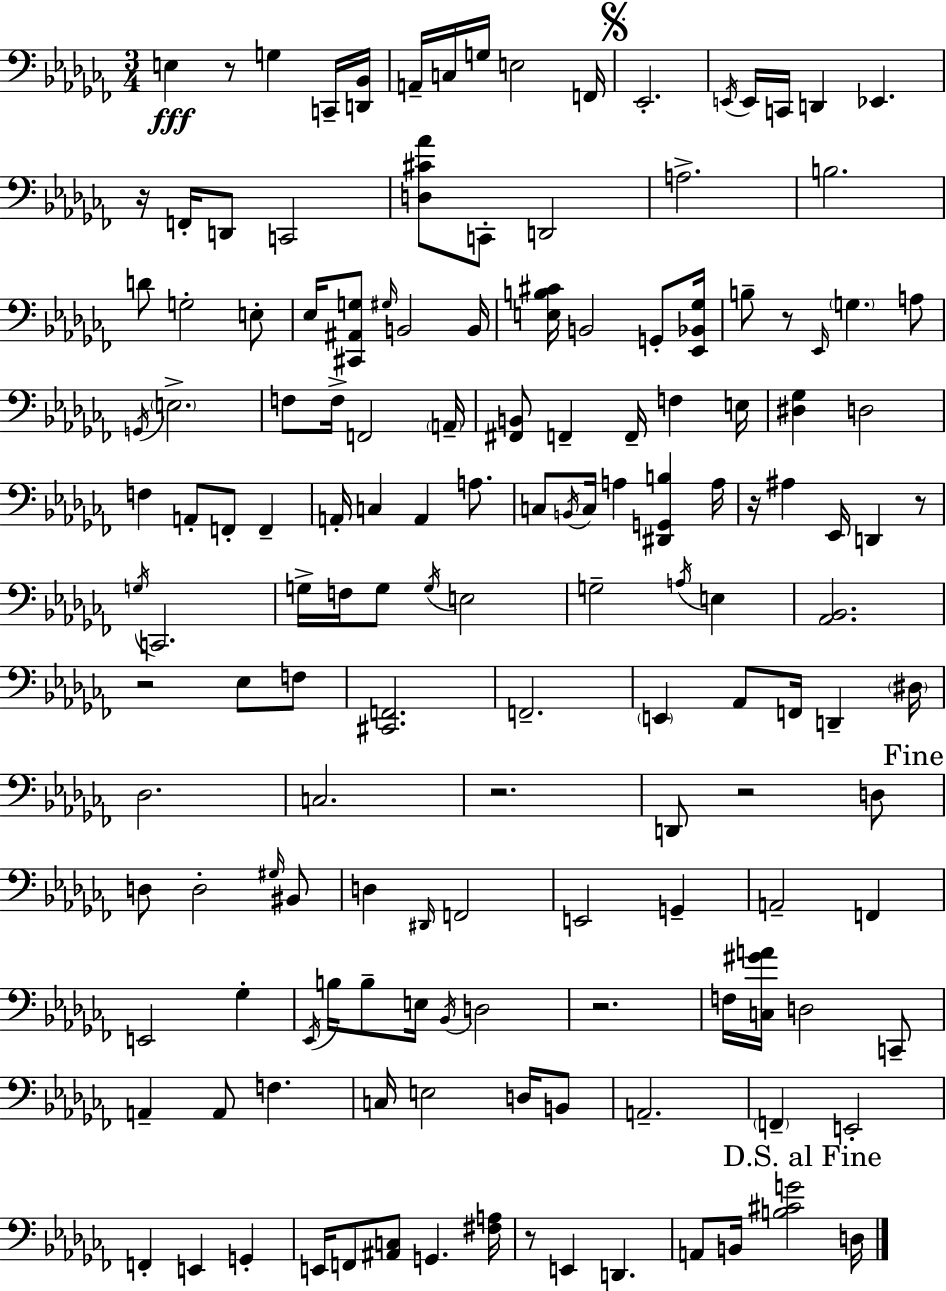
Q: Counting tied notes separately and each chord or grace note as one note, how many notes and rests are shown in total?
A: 150